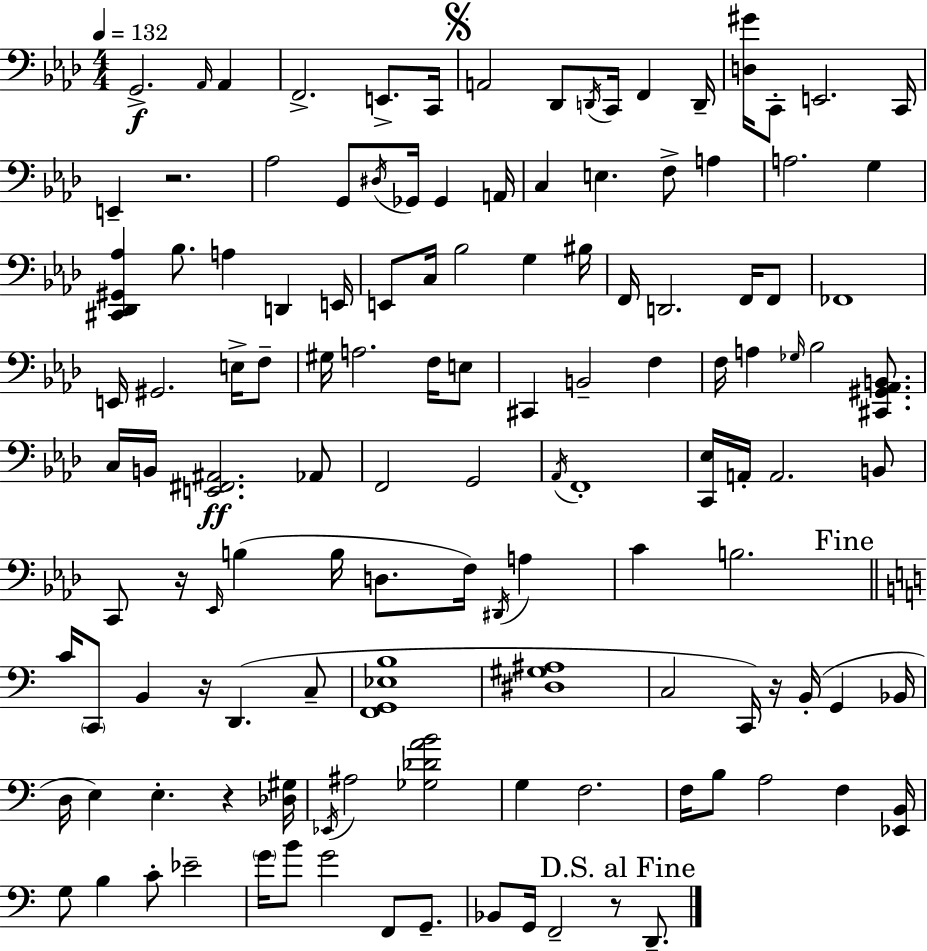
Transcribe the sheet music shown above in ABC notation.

X:1
T:
M:4/4
L:1/8
Q:1/4=132
K:Ab clef=bass
!f!!accent!G,,6 {A,,/2} A,,2 | !accent!F,,6 !accent!=E,,3/2 C,,/2 !segno!| =A,,4 D,, {/=D,,/2} C,,/2 F,,2 !tenuto!=D,,/2 | [=D,^G]/2 .C,, =E,,6 C,,/2 |
!tenuto!=E,,2 z6 | A,4 G,, {/^D,/2} _G,,/2 _G,,2 =A,,/2 | C,2 =E,3 !accent!F, =A,2 | =A,6 G,2 |
[^C,,D,,^G,,A,]2 B,3/2 =A,2 =D,,2 =E,,/2 | =E,, C,/2 B,4 G,2 ^B,/2 | F,,/2 =D,,6 F,,/2 F,, | _F,,8 |
=E,,/2 ^G,,6 !accent!=E,/2 !tenuto!F, | ^G,/2 =A,6 F,/2 =E, | ^C,,2 !tenuto!=B,,4 F,2 | F,/2 =A,2 {_G,/2} B,4 [^C,,^G,,_A,,=B,,]3/2 |
C,/2 =B,,/2 !ff![=E,,^F,,^A,,]6 _A,, | F,,4 G,,4 | {/A,,/2} .F,,8 | [C,,E,]/2 .=A,,/2 =A,,6 =B,, |
C,, z/2 {E,,/2} (=B,2 =B,/2 =D,3/2 F,/2) {/^D,,/2} =A,2 | C2 =B,6 "^Fine"||
K:Am clef=bass
C/2 C,, B,,2 z/2 (D,,3 !tenuto!C, | [F,,G,,_E,B,]8 | [^D,^G,^A,]8 | C,4 C,,/2) z/2 (.B,,/2 G,,2 _B,,/2 |
D,/2 E,2) .E,3 z2 [_D,^G,]/2 | {/_E,,/2} ^A,4 [_G,_D=AB]4 | G,2 F,6 | F,/2 B, A,4 F,2 [_E,,B,,]/2 |
G, B,2 .C !tenuto!_E4 | G/2 B G4 F,, !tenuto!G,,3/2 | _B,, G,,/2 !tenuto!F,,4 z !tenuto!D,,3/2 "^D.S. al Fine"|]